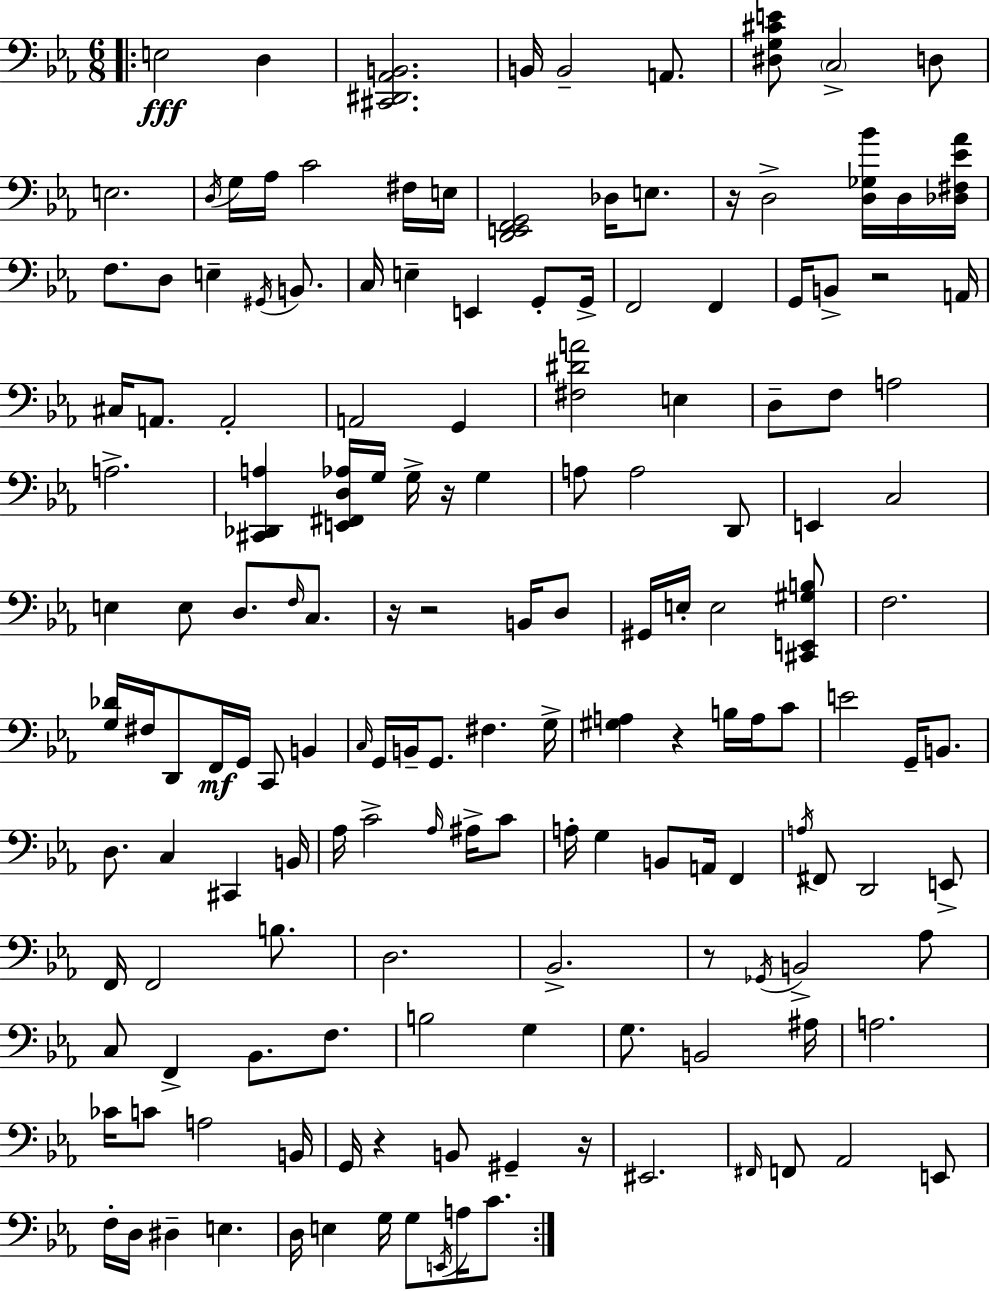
E3/h D3/q [C#2,D#2,Ab2,B2]/h. B2/s B2/h A2/e. [D#3,G3,C#4,E4]/e C3/h D3/e E3/h. {D3/s} G3/s Ab3/s C4/h F#3/s E3/s [D2,E2,F2,G2]/h Db3/s E3/e. R/s D3/h [D3,Gb3,Bb4]/s D3/s [Db3,F#3,Eb4,Ab4]/s F3/e. D3/e E3/q {G#2/s} B2/e. C3/s E3/q E2/q G2/e G2/s F2/h F2/q G2/s B2/e R/h A2/s C#3/s A2/e. A2/h A2/h G2/q [F#3,D#4,A4]/h E3/q D3/e F3/e A3/h A3/h. [C#2,Db2,A3]/q [E2,F#2,D3,Ab3]/s G3/s G3/s R/s G3/q A3/e A3/h D2/e E2/q C3/h E3/q E3/e D3/e. {F3/s} C3/e. R/s R/h B2/s D3/e G#2/s E3/s E3/h [C#2,E2,G#3,B3]/e F3/h. [G3,Db4]/s F#3/s D2/e F2/s G2/s C2/e B2/q {C3/s} G2/s B2/s G2/e. F#3/q. G3/s [G#3,A3]/q R/q B3/s A3/s C4/e E4/h G2/s B2/e. D3/e. C3/q C#2/q B2/s Ab3/s C4/h {Ab3/s} A#3/s C4/e A3/s G3/q B2/e A2/s F2/q {A3/s} F#2/e D2/h E2/e F2/s F2/h B3/e. D3/h. Bb2/h. R/e {Gb2/s} B2/h Ab3/e C3/e F2/q Bb2/e. F3/e. B3/h G3/q G3/e. B2/h A#3/s A3/h. Cb4/s C4/e A3/h B2/s G2/s R/q B2/e G#2/q R/s E#2/h. {F#2/s} F2/e Ab2/h E2/e F3/s D3/s D#3/q E3/q. D3/s E3/q G3/s G3/e {E2/s} A3/s C4/e.